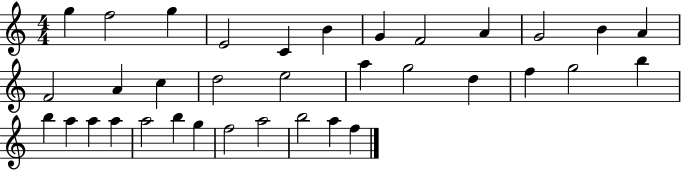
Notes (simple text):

G5/q F5/h G5/q E4/h C4/q B4/q G4/q F4/h A4/q G4/h B4/q A4/q F4/h A4/q C5/q D5/h E5/h A5/q G5/h D5/q F5/q G5/h B5/q B5/q A5/q A5/q A5/q A5/h B5/q G5/q F5/h A5/h B5/h A5/q F5/q